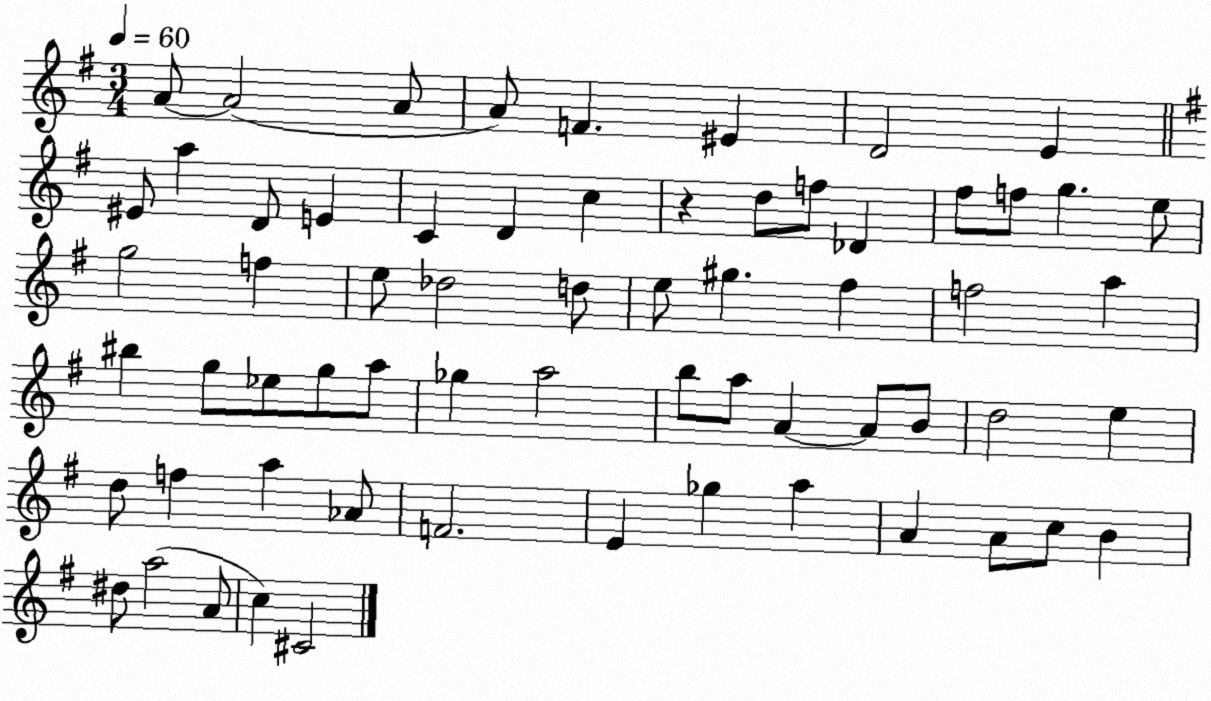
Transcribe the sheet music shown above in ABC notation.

X:1
T:
M:3/4
L:1/8
Q:1/4=60
K:G
A- (A4 A | A) =F3 ^E2 | D4 E2 ||
K:G
^E a2 D =E2 | C2 D2 c2 | z2 d =f _D2 | f =f g3 e |
g4 =f2 | e _d4 =d | e ^g3 f2 | =f4 a2 |
^b2 g _e g a | _g2 a4 | b a A2- A B | d4 e2 |
d =f2 a2 _A | =F6 | E2 _g2 a2 | A2 A c B2 |
^d (a4 A | c2) ^C4 |]